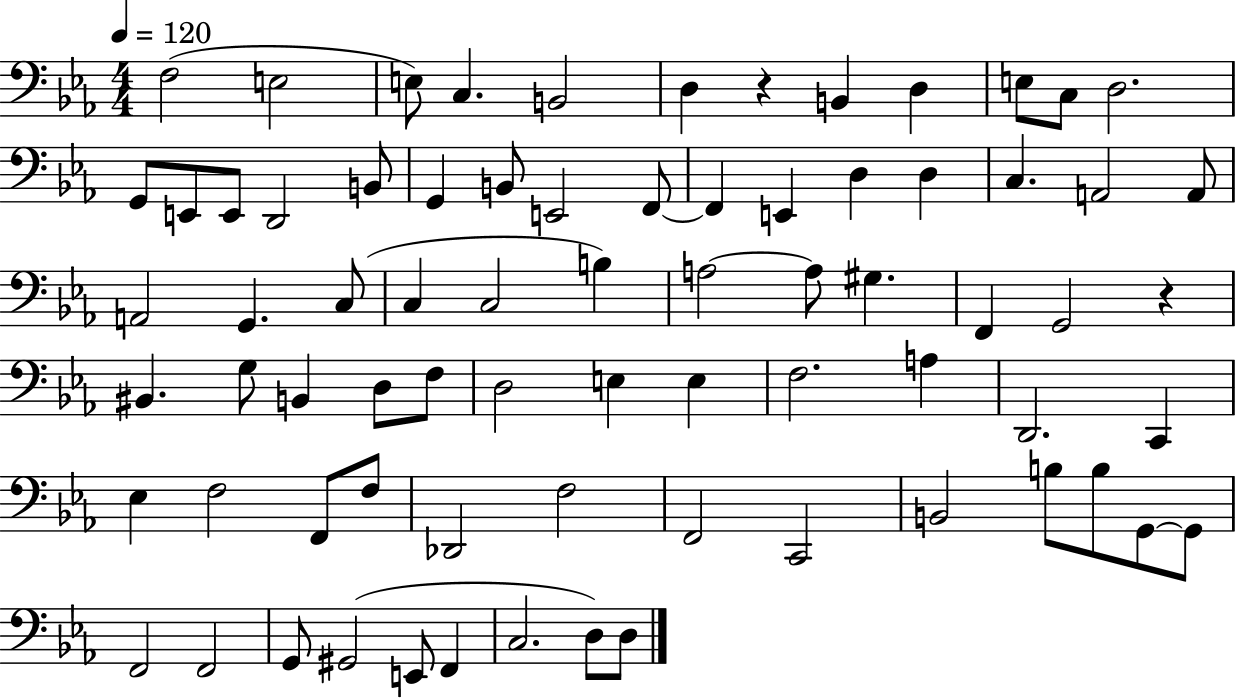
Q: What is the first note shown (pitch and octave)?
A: F3